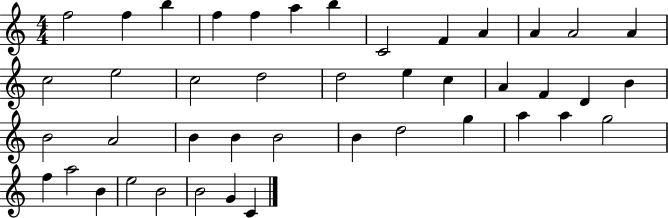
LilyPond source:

{
  \clef treble
  \numericTimeSignature
  \time 4/4
  \key c \major
  f''2 f''4 b''4 | f''4 f''4 a''4 b''4 | c'2 f'4 a'4 | a'4 a'2 a'4 | \break c''2 e''2 | c''2 d''2 | d''2 e''4 c''4 | a'4 f'4 d'4 b'4 | \break b'2 a'2 | b'4 b'4 b'2 | b'4 d''2 g''4 | a''4 a''4 g''2 | \break f''4 a''2 b'4 | e''2 b'2 | b'2 g'4 c'4 | \bar "|."
}